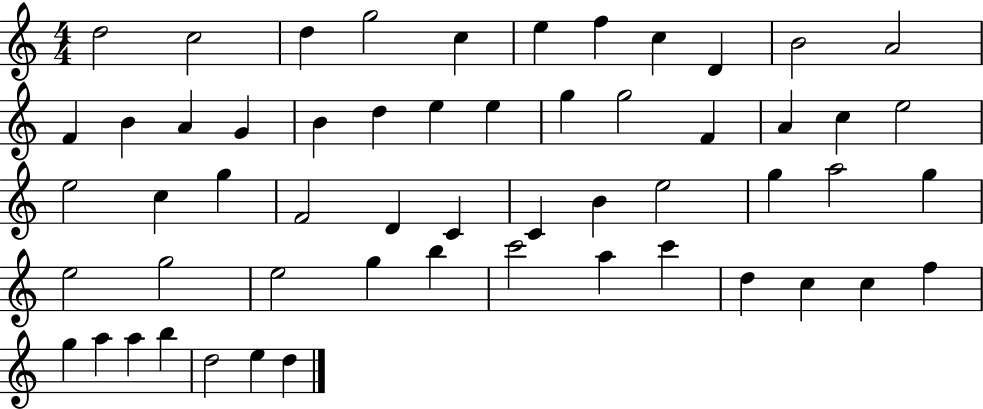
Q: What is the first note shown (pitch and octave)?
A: D5